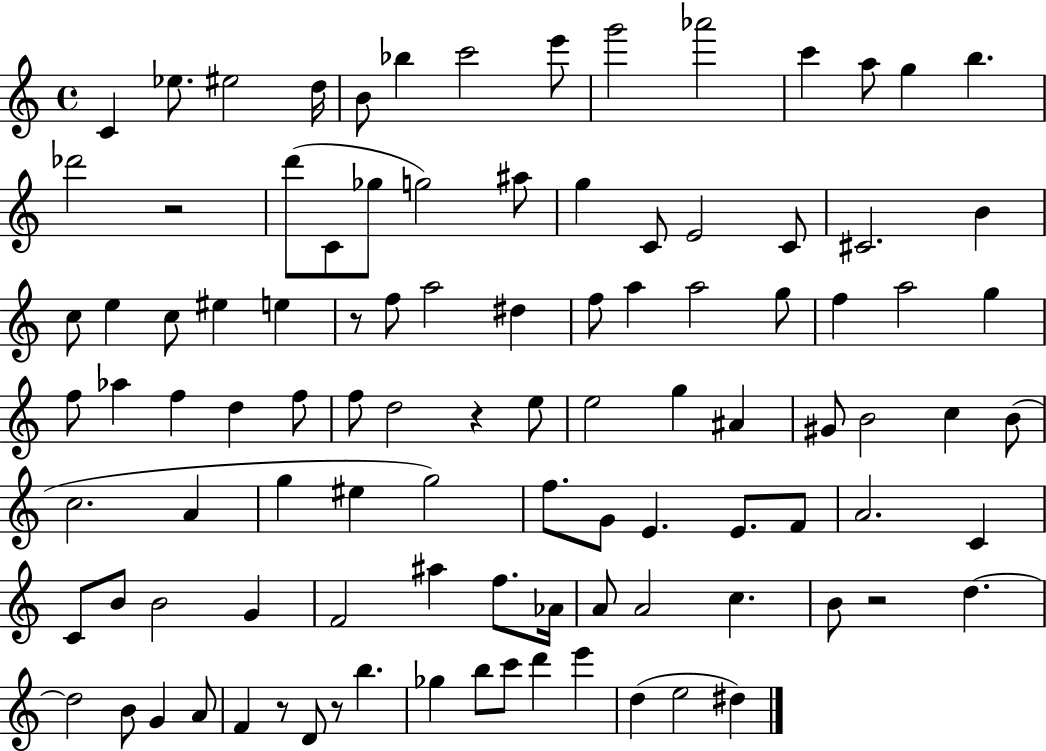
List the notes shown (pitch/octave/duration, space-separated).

C4/q Eb5/e. E#5/h D5/s B4/e Bb5/q C6/h E6/e G6/h Ab6/h C6/q A5/e G5/q B5/q. Db6/h R/h D6/e C4/e Gb5/e G5/h A#5/e G5/q C4/e E4/h C4/e C#4/h. B4/q C5/e E5/q C5/e E#5/q E5/q R/e F5/e A5/h D#5/q F5/e A5/q A5/h G5/e F5/q A5/h G5/q F5/e Ab5/q F5/q D5/q F5/e F5/e D5/h R/q E5/e E5/h G5/q A#4/q G#4/e B4/h C5/q B4/e C5/h. A4/q G5/q E#5/q G5/h F5/e. G4/e E4/q. E4/e. F4/e A4/h. C4/q C4/e B4/e B4/h G4/q F4/h A#5/q F5/e. Ab4/s A4/e A4/h C5/q. B4/e R/h D5/q. D5/h B4/e G4/q A4/e F4/q R/e D4/e R/e B5/q. Gb5/q B5/e C6/e D6/q E6/q D5/q E5/h D#5/q